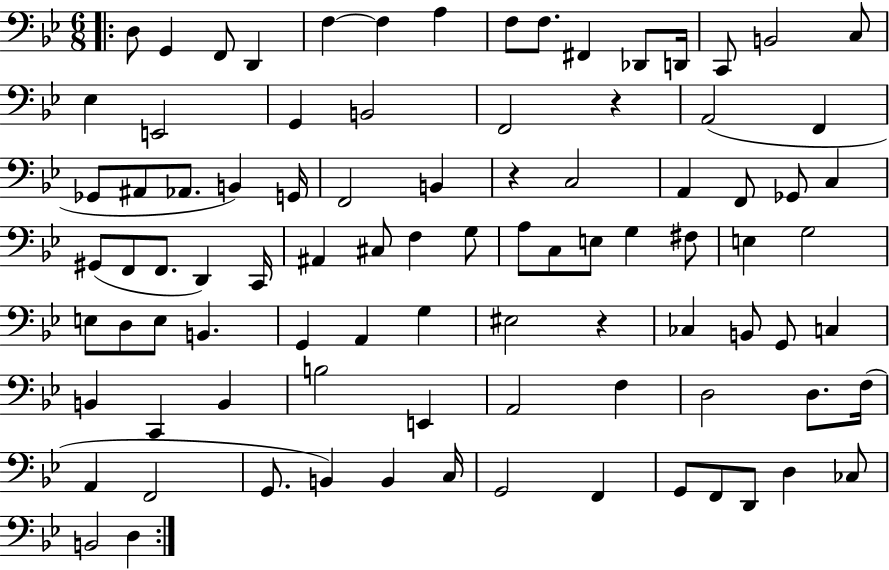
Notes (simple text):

D3/e G2/q F2/e D2/q F3/q F3/q A3/q F3/e F3/e. F#2/q Db2/e D2/s C2/e B2/h C3/e Eb3/q E2/h G2/q B2/h F2/h R/q A2/h F2/q Gb2/e A#2/e Ab2/e. B2/q G2/s F2/h B2/q R/q C3/h A2/q F2/e Gb2/e C3/q G#2/e F2/e F2/e. D2/q C2/s A#2/q C#3/e F3/q G3/e A3/e C3/e E3/e G3/q F#3/e E3/q G3/h E3/e D3/e E3/e B2/q. G2/q A2/q G3/q E#3/h R/q Cb3/q B2/e G2/e C3/q B2/q C2/q B2/q B3/h E2/q A2/h F3/q D3/h D3/e. F3/s A2/q F2/h G2/e. B2/q B2/q C3/s G2/h F2/q G2/e F2/e D2/e D3/q Cb3/e B2/h D3/q